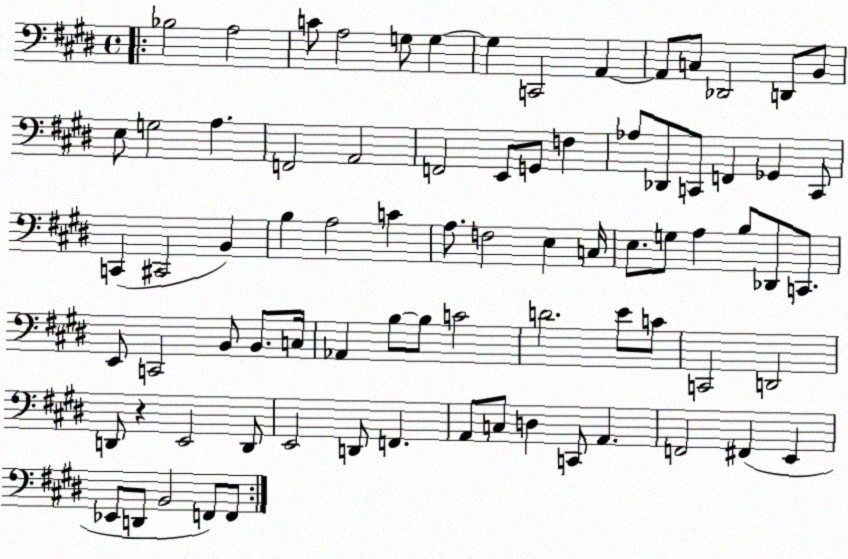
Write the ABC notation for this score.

X:1
T:
M:C
L:1/8
K:E clef=bass
|: _B,4 A,4 | =C A,4 =G, =G,2- | =G,2 =C,,4 A,,2- | A,, =C, _D,,4 =D,, B,, |
E, =G,4 A,3 | =F,,4 A,,4 | =F,,4 E,, =G,, =F,2 | _A, _D,, =C,, =F,,2 _G,,2 =C,, |
(=C,,2 ^C,,4 B,,2) | B,2 A,4 =C2 | A,3/2 =F,4 E,2 =C,/2 | E,3/2 =G, A,2 B, _D,, =C,,3/2 |
E,, =C,,4 B,, B,,3/2 =C,/2 | _A,,2 B,- B, =C4 | =D6 E =C | =C,,4 =D,,4 |
=D,, z2 E,,4 =D,, | E,,4 =D,, =F,,3 | A,, =C, =D,2 =C,, A,,3 | =F,,4 (^F,,2 E,,2 |
_E,, =D,, B,,4 =F,,) =F,, :|